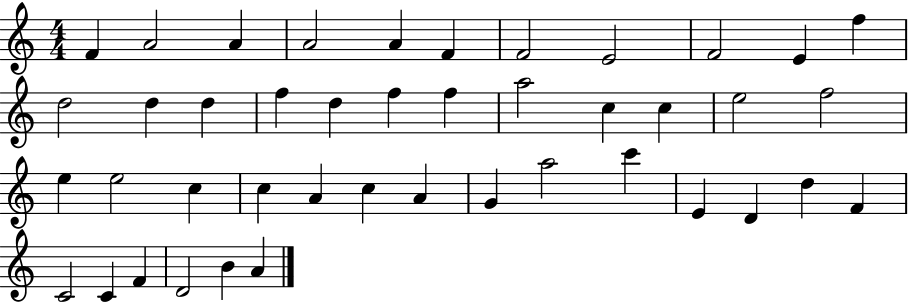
X:1
T:
M:4/4
L:1/8
K:C
F2 A4 A2 | A4 A2 F2 | F4 E4 | F4 E2 f2 |
d4 d2 d2 | f2 d2 f2 f2 | a4 c2 c2 | e4 f4 |
e2 e4 c2 | c2 A2 c2 A2 | G2 a4 c'2 | E2 D2 d2 F2 |
C4 C2 F2 | D4 B2 A2 |]